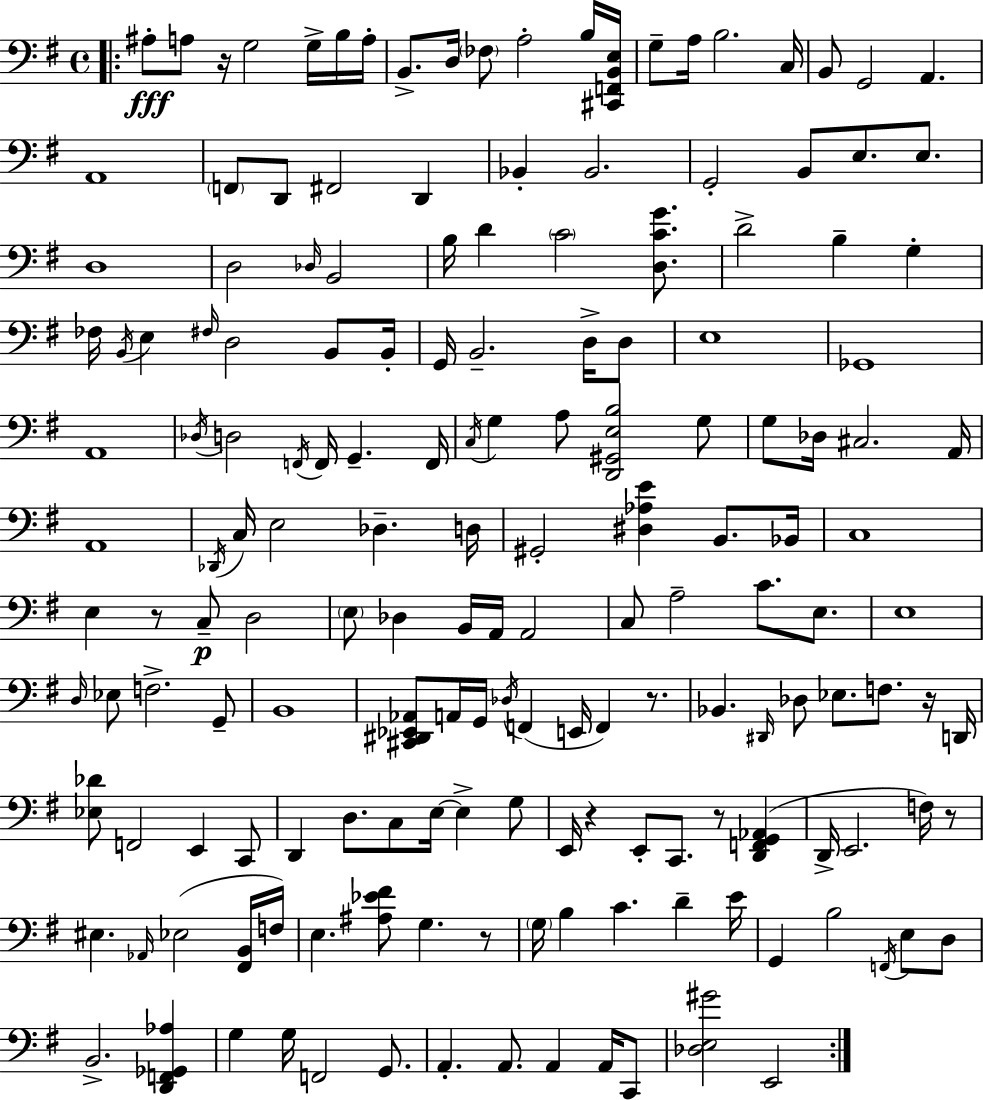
A#3/e A3/e R/s G3/h G3/s B3/s A3/s B2/e. D3/s Fb3/e A3/h B3/s [C#2,F2,B2,E3]/s G3/e A3/s B3/h. C3/s B2/e G2/h A2/q. A2/w F2/e D2/e F#2/h D2/q Bb2/q Bb2/h. G2/h B2/e E3/e. E3/e. D3/w D3/h {Db3/s} B2/h B3/s D4/q C4/h [D3,C4,G4]/e. D4/h B3/q G3/q Fb3/s {B2/s} E3/q {F#3/s} D3/h B2/e B2/s G2/s B2/h. D3/s D3/e E3/w Gb2/w A2/w {Db3/s} D3/h {F2/s} F2/s G2/q. F2/s {C3/s} G3/q A3/e [D2,G#2,E3,B3]/h G3/e G3/e Db3/s C#3/h. A2/s A2/w {Db2/s} C3/s E3/h Db3/q. D3/s G#2/h [D#3,Ab3,E4]/q B2/e. Bb2/s C3/w E3/q R/e C3/e D3/h E3/e Db3/q B2/s A2/s A2/h C3/e A3/h C4/e. E3/e. E3/w {D3/s} Eb3/e F3/h. G2/e B2/w [C#2,D#2,Eb2,Ab2]/e A2/s G2/s {Db3/s} F2/q E2/s F2/q R/e. Bb2/q. {D#2/s} Db3/e Eb3/e. F3/e. R/s D2/s [Eb3,Db4]/e F2/h E2/q C2/e D2/q D3/e. C3/e E3/s E3/q G3/e E2/s R/q E2/e C2/e. R/e [D2,F2,G2,Ab2]/q D2/s E2/h. F3/s R/e E#3/q. {Ab2/s} Eb3/h [F#2,B2]/s F3/s E3/q. [A#3,Eb4,F#4]/e G3/q. R/e G3/s B3/q C4/q. D4/q E4/s G2/q B3/h {F2/s} E3/e D3/e B2/h. [D2,F2,Gb2,Ab3]/q G3/q G3/s F2/h G2/e. A2/q. A2/e. A2/q A2/s C2/e [Db3,E3,G#4]/h E2/h